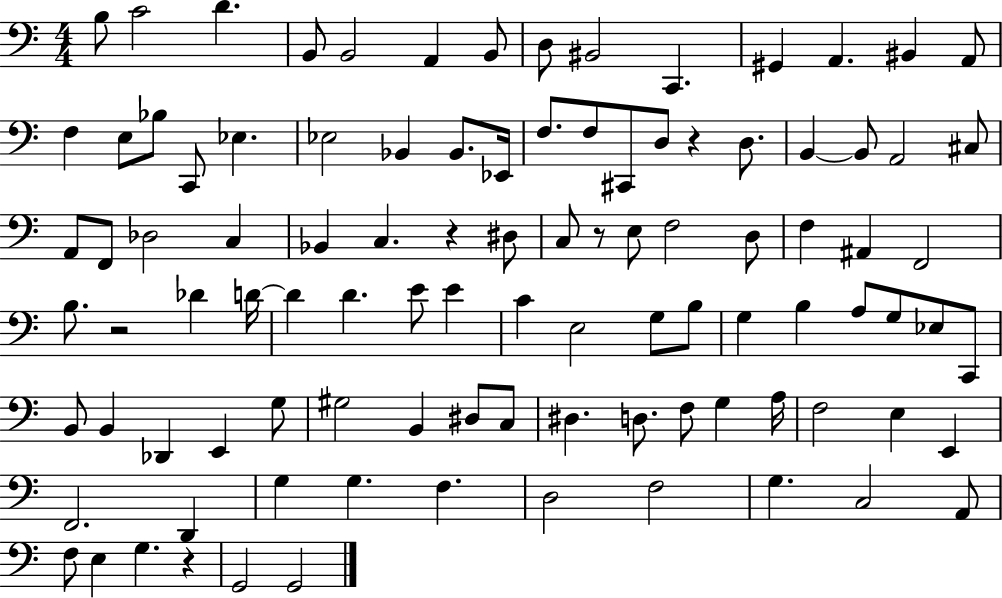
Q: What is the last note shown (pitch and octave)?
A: G2